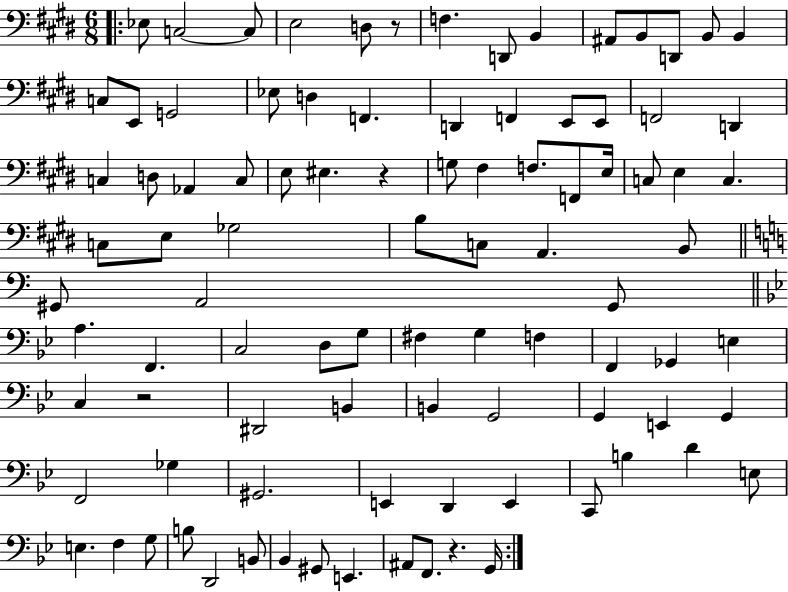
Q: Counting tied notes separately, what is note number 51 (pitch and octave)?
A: F2